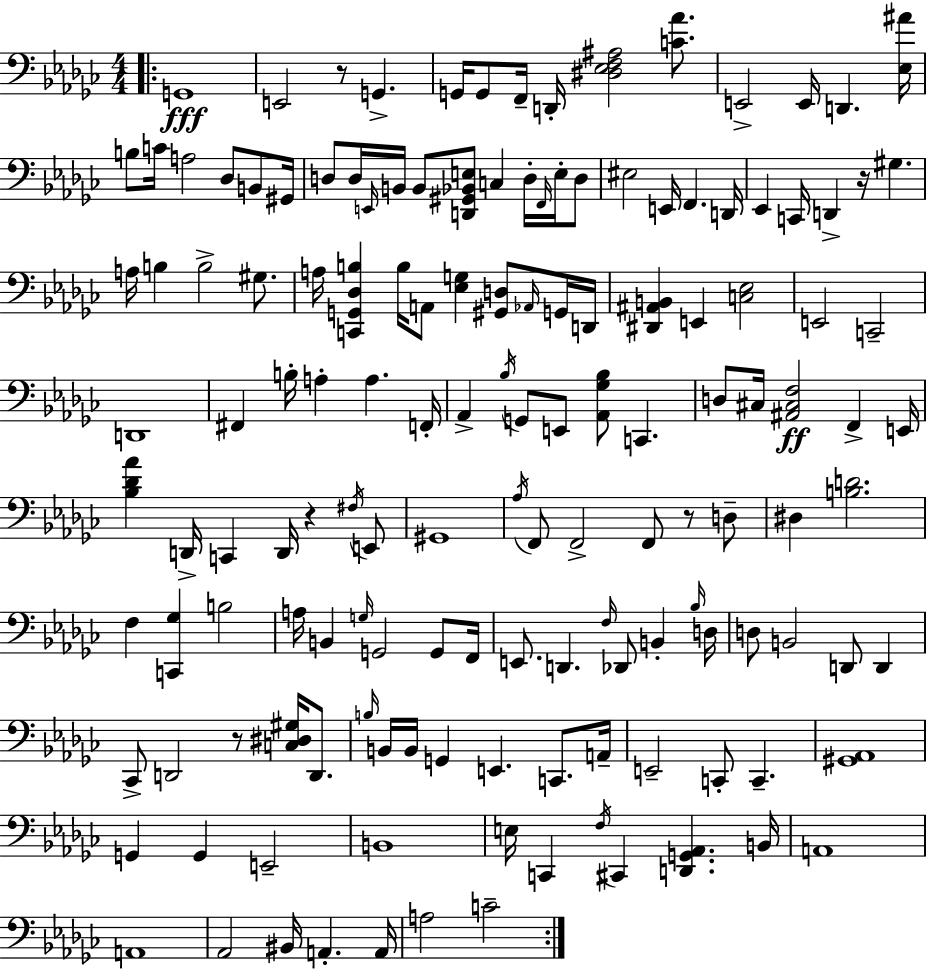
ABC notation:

X:1
T:
M:4/4
L:1/8
K:Ebm clef=bass
|: !fff!=G,,8 | =E,,4 z !accent!=G,,3 | =G,,/2 =G,, !tenuto!F,,/2 .=D,,/2 [^D,E,F,^A,]4 [=C_A]3/2 | !accent!=E,,4 =E,,/2 =D,,3 [_E,^A]/2 |
=B, =C/2 =A,4 D, =B,, ^G,,/2 | =D, =D,/2 {=E,,/2} =B,,/2 =B,, [=D,,^G,,_B,,=E,] =C,2 .=D,/2 {F,,/2} .=E,/2 =D, | ^E,4 =E,,/2 F,,3 =D,,/2 | E,,2 =C,,/2 !accent!=D,,2 z/2 ^G,3 |
=A,/2 =B,2 !accent!=B,4 ^G,3/2 | =A,/2 [=C,,=G,,D,=B,]2 =B,/2 =A,, [E,=G,]2 [^G,,=D,] {_A,,/2} =G,,/2 =D,,/2 | [^D,,^A,,=B,,]2 =E,,2 [=C,_E,]4 | =E,,4 !tenuto!=C,,4 |
=D,,8 | ^F,,2 .=B,/2 .=A,2 =A,3 .=F,,/2 | !accent!A,,2 {/B,/2} =G,, =E,, [A,,_G,B,] =C,,3 | =D, ^C,/2 !ff![^A,,^C,F,]4 !accent!F,,2 =E,,/2 |
[B,DA]2 !accent!=D,,/2 =C,,2 =D,,/2 z2 {/^F,/2} =E,, | ^G,,8 | {/A,/2} F,, !accent!F,,4 F,, z !tenuto!=D, | ^D,2 [=B,=D]6 |
F,2 [=C,,G,]2 =B,4 | =A,/2 =B,,2 {=G,/2} =G,,4 =G,, F,,/2 | =E,,3/2 =D,,3 {F,/2} _D,, .=B,,2 {_B,/2} =D,/2 | =D, =B,,4 =D,, =D,,2 |
!accent!C,, =D,,4 z [=C,^D,^G,]/2 =D,,3/2 | {=B,/2} =B,,/2 =B,,/2 =G,,2 =E,,3 =C,,3/2 !tenuto!=A,,/2 | !tenuto!=E,,4 .=C,, !tenuto!=C,,3 | [^G,,A,,]8 |
=G,,2 =G,,2 !tenuto!=E,,4 | =B,,8 | =E,/2 =C,,2 {/F,/2} ^C,,2 [=D,,=G,,A,,]3 =B,,/2 | =A,,8 |
=A,,8 | A,,4 ^B,,/2 .=A,,3 =A,,/2 | =A,4 !tenuto!=C4 :|